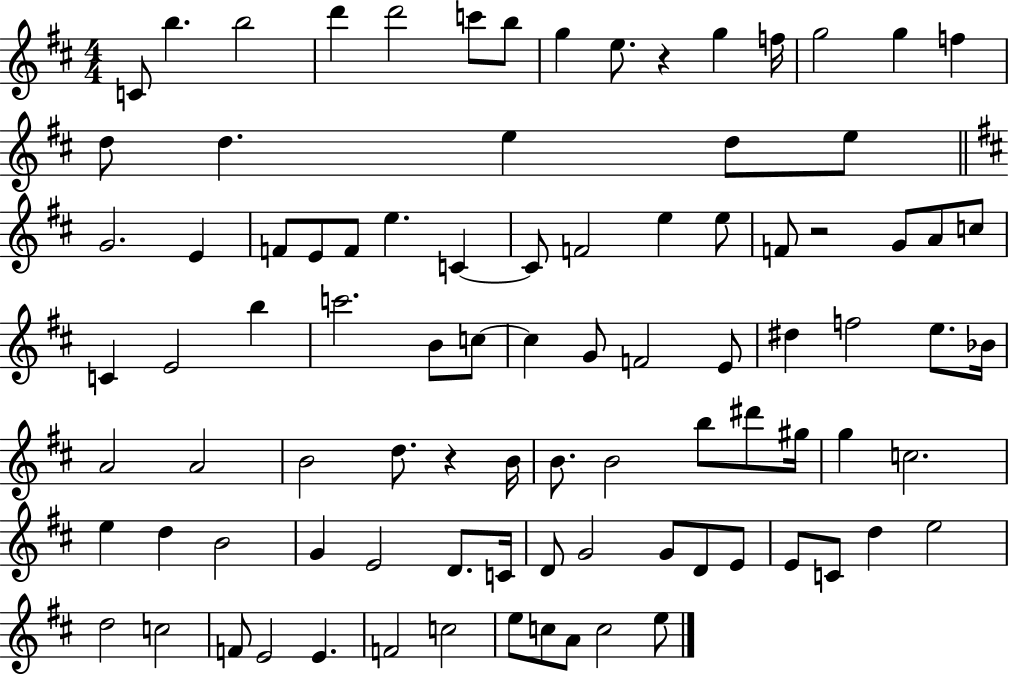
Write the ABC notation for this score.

X:1
T:
M:4/4
L:1/8
K:D
=C b3 b4 | d'2 d'4 =c' b | g2 e3/2 z2 g2 =f/2 | g4 g2 =f2 |
d d3 e2 d e ||
K:D
G6 E2 | =F E =F e3 =C2- | =C =F4 e2 e | =F z4 G A =c |
=C2 E4 b2 | =c'6 B =c- | =c2 G =F4 E | ^d2 =f4 e3/2 _B/2 |
A4 A4 | B4 d3/2 z2 B/2 | B3/2 B4 b ^d' ^g/2 | g2 =c6 |
e2 d2 B4 | G2 E4 D3/2 =C/2 | D G4 G D E | E =C d2 e4 |
d4 =c4 | =F E4 E3 | =F4 =c4 | e =c A =c4 e |]